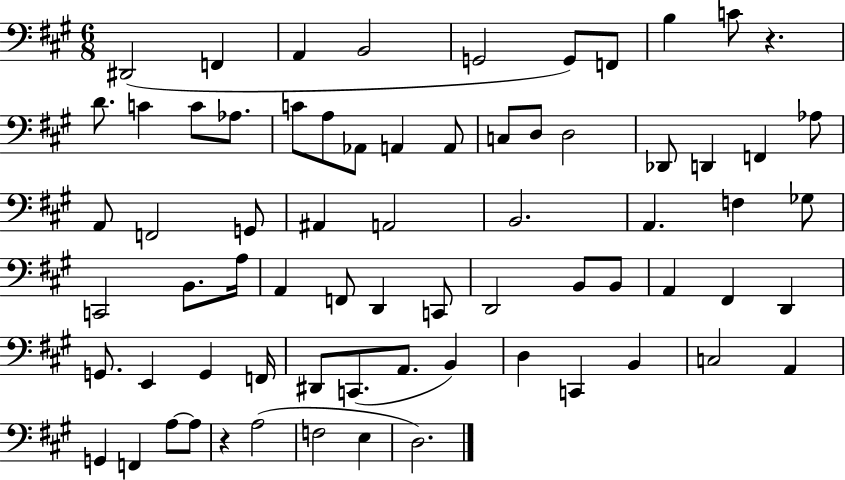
D#2/h F2/q A2/q B2/h G2/h G2/e F2/e B3/q C4/e R/q. D4/e. C4/q C4/e Ab3/e. C4/e A3/e Ab2/e A2/q A2/e C3/e D3/e D3/h Db2/e D2/q F2/q Ab3/e A2/e F2/h G2/e A#2/q A2/h B2/h. A2/q. F3/q Gb3/e C2/h B2/e. A3/s A2/q F2/e D2/q C2/e D2/h B2/e B2/e A2/q F#2/q D2/q G2/e. E2/q G2/q F2/s D#2/e C2/e. A2/e. B2/q D3/q C2/q B2/q C3/h A2/q G2/q F2/q A3/e A3/e R/q A3/h F3/h E3/q D3/h.